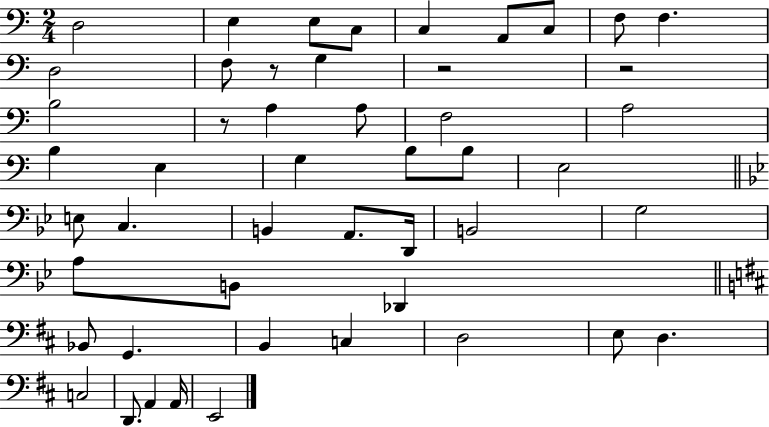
X:1
T:
M:2/4
L:1/8
K:C clef=bass
D,4 | E,2 E, C, | C,2 A,, C, | F, F,3 |
D,4 | F, z G,2 | z4 | z4 |
B,4 | z A,2 A, | F,4 | A,4 |
B,2 E,2 | G,2 B, B, | E,4 ||
K:Bb clef=bass
=E, C,3 | =B,,2 A,,3/2 D,,/2 | =B,,4 | G,4 |
A, =B,, _D,,2 ||
K:D clef=bass
_B,, G,,3 | B,,2 =C,2 | D,4 | E, D,3 |
=C,4 | D,,3/2 A,,2 A,,/2 | E,,4 |]